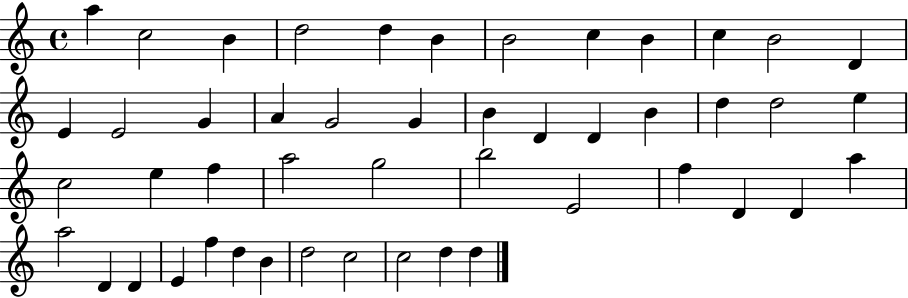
A5/q C5/h B4/q D5/h D5/q B4/q B4/h C5/q B4/q C5/q B4/h D4/q E4/q E4/h G4/q A4/q G4/h G4/q B4/q D4/q D4/q B4/q D5/q D5/h E5/q C5/h E5/q F5/q A5/h G5/h B5/h E4/h F5/q D4/q D4/q A5/q A5/h D4/q D4/q E4/q F5/q D5/q B4/q D5/h C5/h C5/h D5/q D5/q